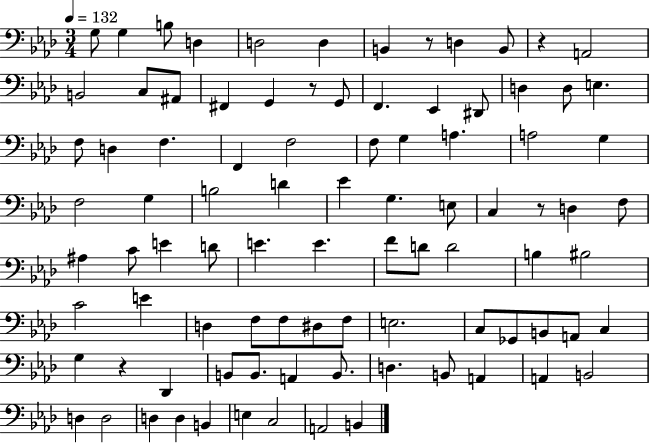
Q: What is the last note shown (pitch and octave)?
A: B2